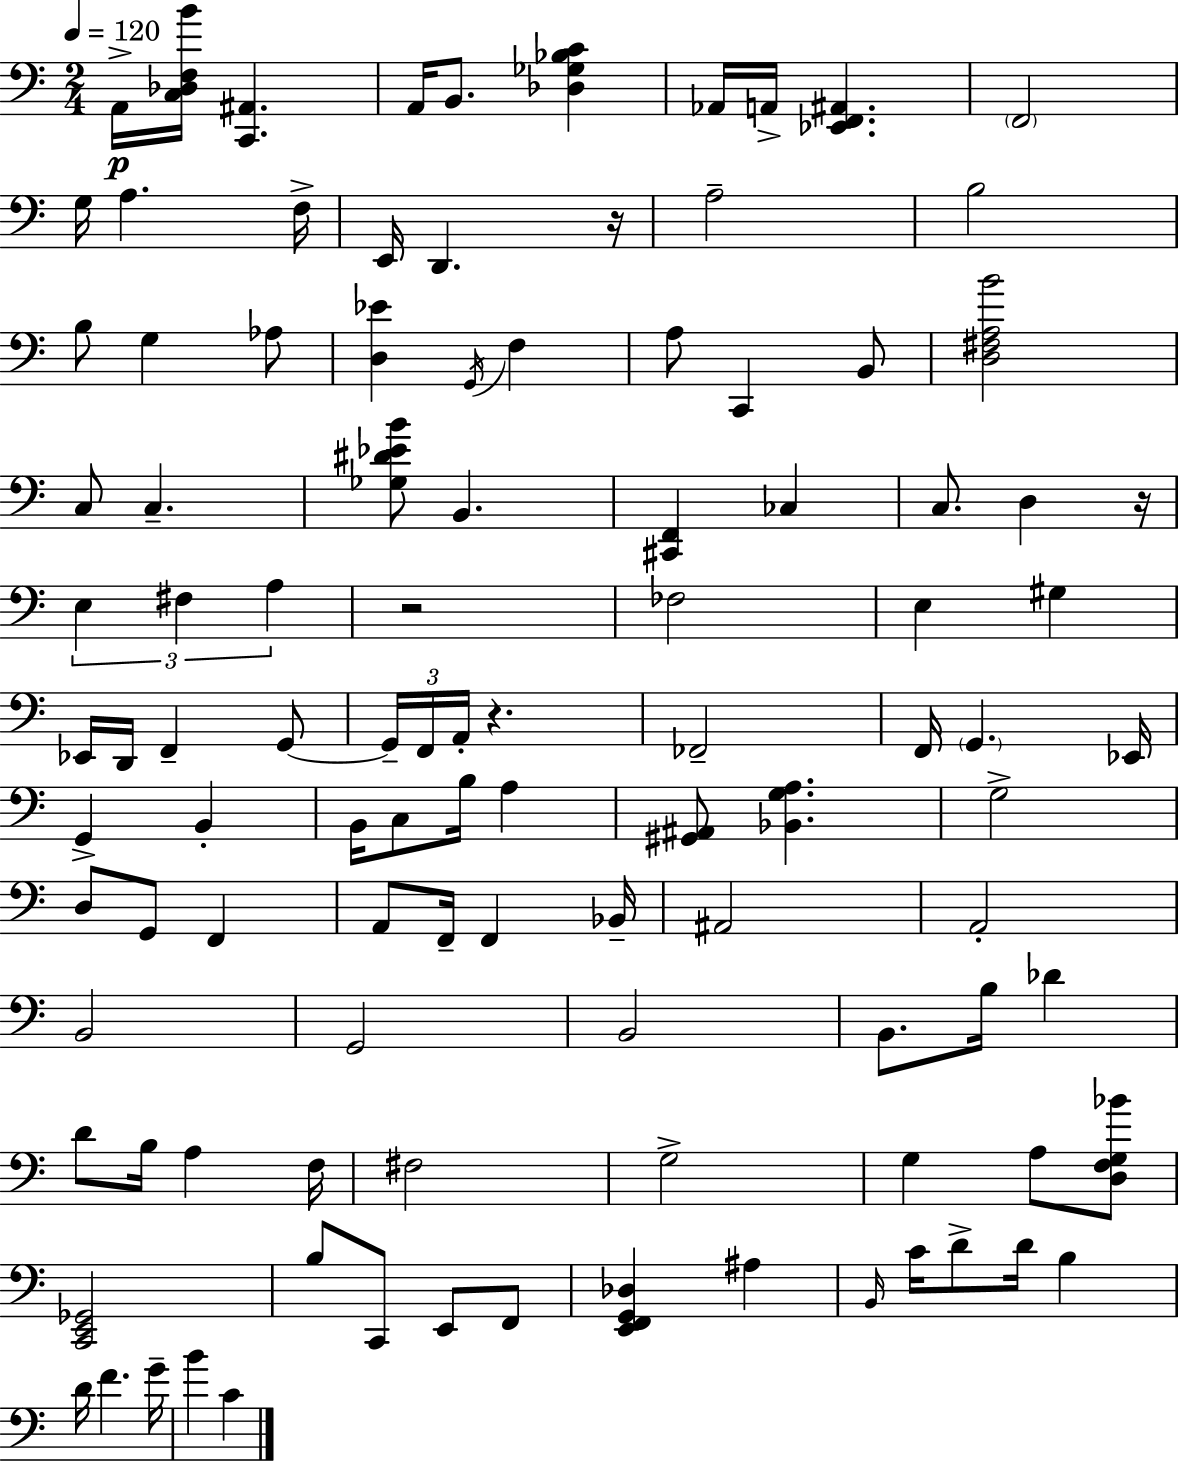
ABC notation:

X:1
T:
M:2/4
L:1/8
Q:1/4=120
K:C clef=bass
!p!!accent!A,,/2 [C,_D,F,B]/2 [C,,^A,,]3 | A,,/2 B,,3/2 [_D,_G,_B,C]2 | _A,,/2 !accent!=A,,/2 [_E,,F,,^A,,]3 | F,,4 |
G,/2 A,3 !accent!F,/2 | E,,/2 D,,3 z/2 | !tenuto!A,4 | B,4 |
B, G,2 _A, | [D,_E]2 {/G,,/2} F,2 | A, C,,2 B,, | [D,^F,A,B]4 |
C, !tenuto!C,3 | [_G,^D_EB] B,,3 | [^C,,F,,]2 _C,2 | C,3/2 D,2 z/2 |
(3E,2 ^F,2 A,2 | z4 | _F,4 | E,2 ^G,2 |
_E,,/2 D,,/2 !tenuto!F,,2 G,,- | (3!tenuto!G,,/2 F,,/2 .A,,/2 z3 | !tenuto!_F,,4 | F,,/2 G,,3 _E,,/2 |
!accent!G,,2 .B,,2 | B,,/2 C, B,/2 A,2 | [^G,,^A,,] [_B,,=G,=A,]3 | !accent!G,4 |
D, G,, F,,2 | A,, !tenuto!F,,/2 F,,2 !tenuto!_B,,/2 | ^A,,4 | .A,,4 |
B,,4 | G,,4 | B,,4 | B,,3/2 B,/2 _D2 |
D B,/2 A,2 F,/2 | ^F,4 | !accent!G,4 | G,2 A, [D,F,G,_B] |
[C,,E,,_G,,]4 | B, C,, E,, F,, | [E,,F,,G,,_D,]2 ^A,2 | {B,,/2} C/2 !accent!D D/2 B,2 |
D/2 F3 !tenuto!G/2 | B2 C2 |]